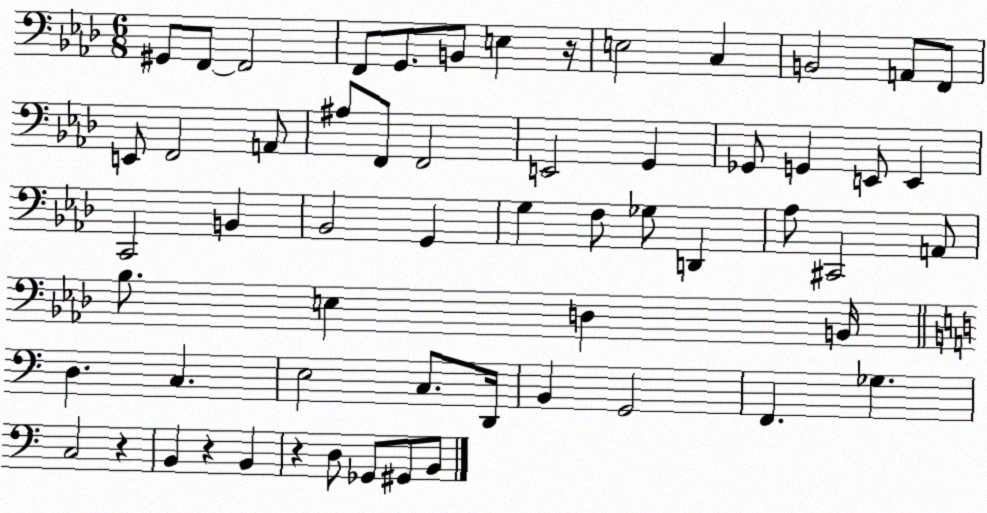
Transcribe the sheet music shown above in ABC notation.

X:1
T:
M:6/8
L:1/8
K:Ab clef=bass
^G,, F,,- F,,4 | F,, G,,3/2 =B,, =E,2 z/2 | =E,4 C,2 | =B,,4 =A,, F,, |
=E,, F,,4 =A,, | ^A, F,, F,,4 | =E,,4 G,,2 | _G,, =G,,2 =E,, =E,,2 |
C,,4 =B,,2 | B,,4 G,,2 | G,2 F, _G, =D,,2 | A, ^C,,4 =A,, |
B,3/2 =E,2 =D,2 =B,,/2 ||
K:C clef=bass
D,3 C,3 | E,4 C,3/2 D,,/2 | B,,2 G,,4 | F,,3 _G,3 |
C,4 z2 | B,,2 z2 B,,2 | z2 D, _G,, ^G,, B,, |]